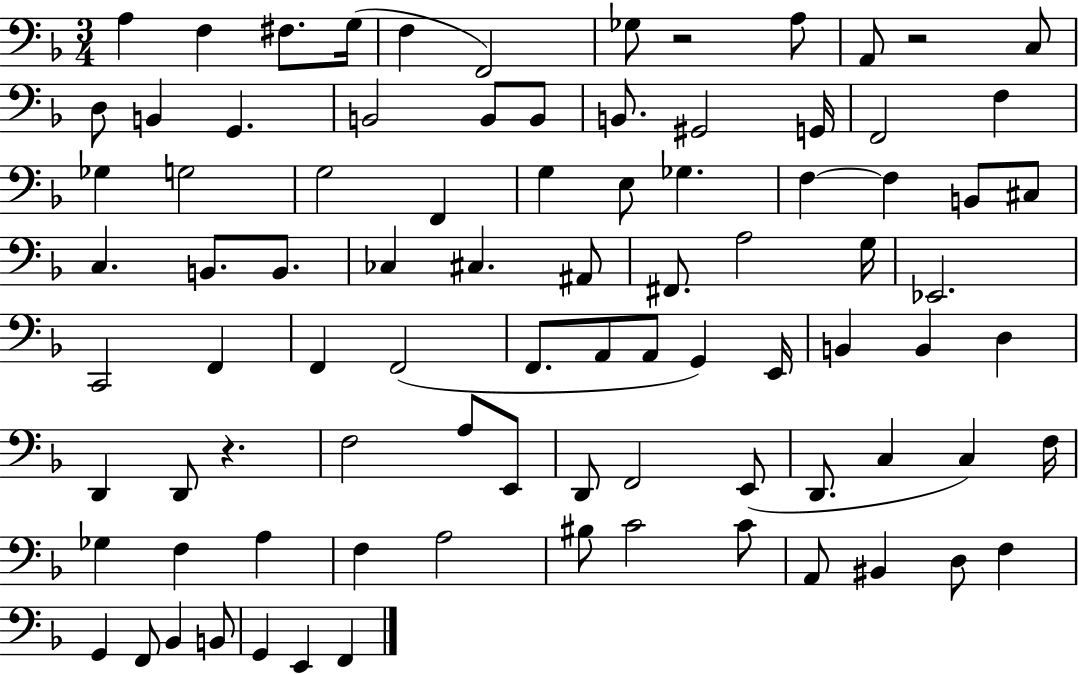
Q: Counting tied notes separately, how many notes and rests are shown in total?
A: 88